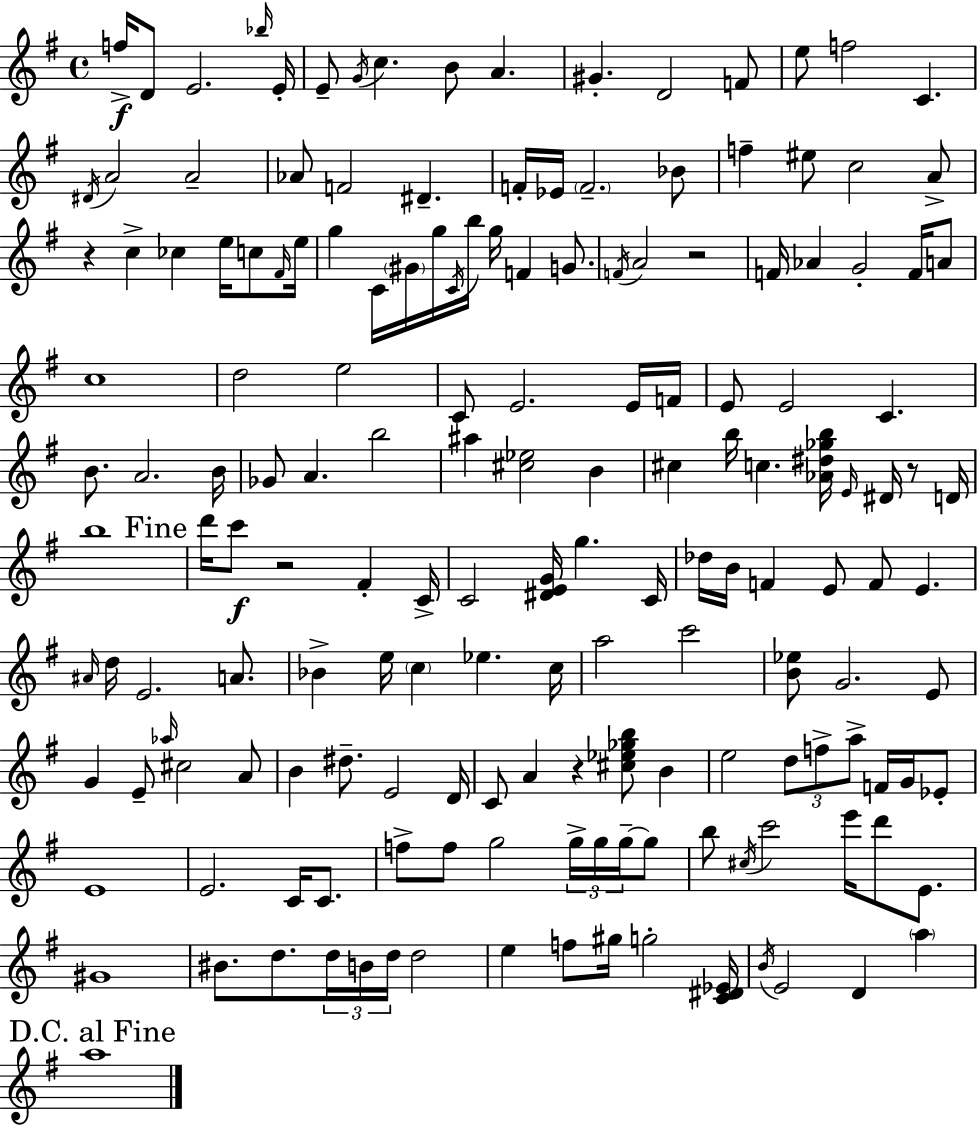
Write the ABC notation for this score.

X:1
T:
M:C
L:1/8
K:G
!f!!accent!=f/2 D E6 {_b/2} .E/2 | !tenuto!E {/G/2} c3 B A3 | .^G3 D4 =F | e =f4 C3 |
{/^D/2} A4 !tenuto!A4 | _A =F4 !tenuto!^D3 | .=F/2 _E/2 !tenuto!=F6 _B | !tenuto!=f2 ^e c4 !accent!A |
z2 !accent!c2 _c2 e/2 =c {F/2} e/2 | g2 C/2 ^G/2 =g/2 {/C/2} b/2 =g/2 =F2 =G3/2 | {/=F/2} A4 z4 | =F/2 _A2 .G4 =F/2 =A |
c8 | d4 e4 | C E6 E/2 =F/2 | E E4 C3 |
B3/2 A6 B/2 | _G A3 b4 | ^a2 [^c_e]4 B2 | ^c2 b/2 =c3 [_A^d_gb]/2 {E/2} ^D/2 z =D/2 |
b8 "^Fine"| d'/2 !f!c' z4 .F2 !accent!C/2 | C4 [^DEG]/2 g3 C/2 | _d/2 B/2 =F2 E =F E3 |
{^A/2} d/2 E6 =A3/2 | !accent!_B2 e/2 c2 _e3 c/2 | a4 c'4 | [B_e] G6 =E |
G2 !tenuto!E {_a/2} ^c4 =A | B2 !tenuto!^d3/2 E4 =D/2 | C A2 z2 [^c_e_gb] B2 | e4 (3d !accent!=f !accent!a =F/2 G/2 ._E |
E8 | E6 C/2 C3/2 | !accent!=f =f g4 (3!accent!g/2 g/2 !tenuto!g/2- g | b {/^c/2} =c'4 e'/2 d' E3/2 |
^G8 | ^B3/2 d3/2 (3d/2 =B/2 d/2 d4 | e2 =f ^g/2 .=g4 [C^D_E]/2 | {/B/2} E4 D2 a2 |
a8 "^D.C. al Fine"|]